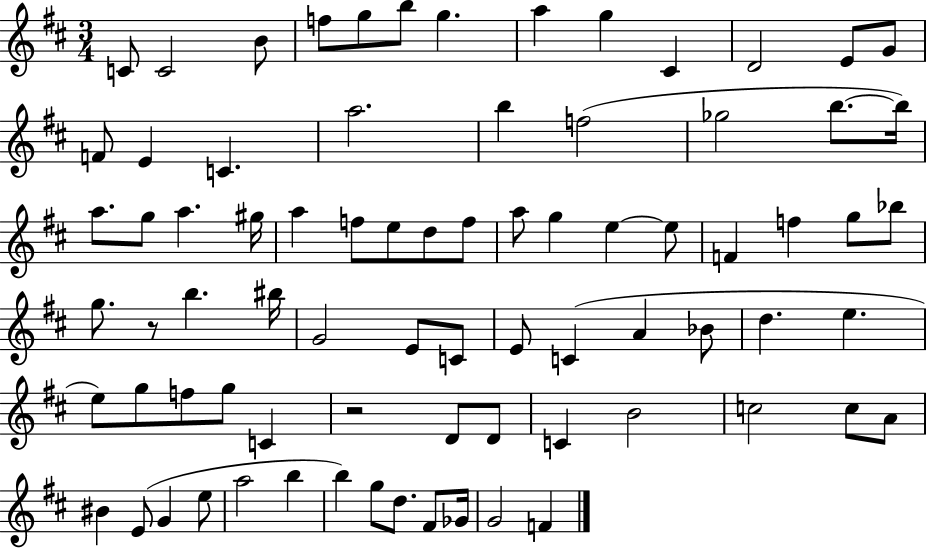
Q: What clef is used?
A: treble